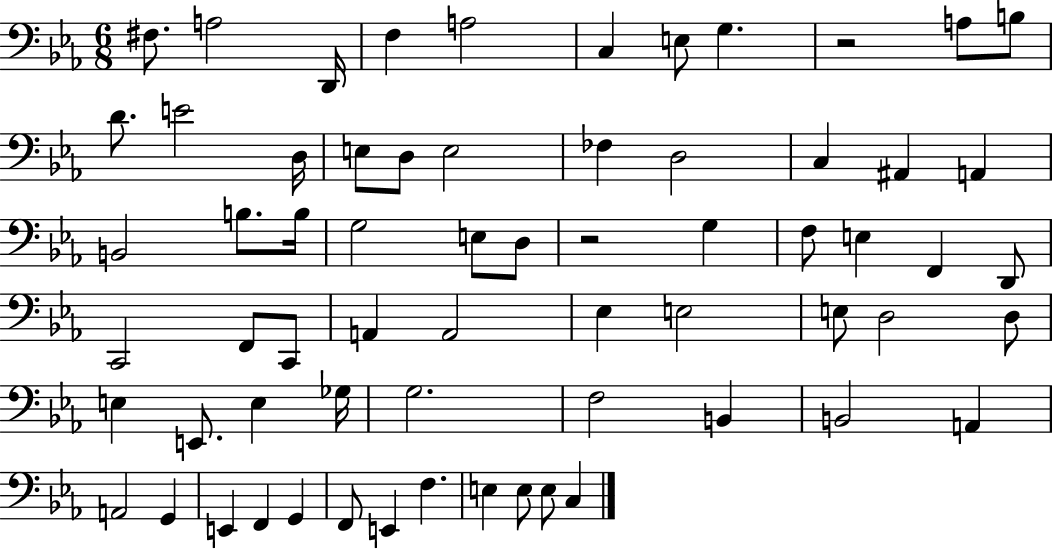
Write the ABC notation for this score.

X:1
T:
M:6/8
L:1/8
K:Eb clef=bass
^F,3/2 =A,4 D,,/2 | F,2 =A,4 | C,2 =E, G,3 | z4 =A, =B, |
D3/2 =E4 D,/2 | =E, D, =E,4 | _F,2 D,4 | C,2 ^A,,2 =A,,2 |
=B,,4 =B,3/2 =B,/2 | G,4 =E, D, | z4 G,2 | F, =E,2 F,,2 D,, |
C,,4 F,, C,, | =A,,2 =A,,4 | E,2 =E,4 | =E, D,4 D, |
=E,2 =E,,3/2 =E,2 _G,/2 | G,6 | F,4 =B,,2 | =B,,4 =A,,2 |
=A,,4 G,,2 | =E,,2 F,,2 G,,2 | F,, =E,,2 F,3 | =E,2 =E, =E, C,2 |]